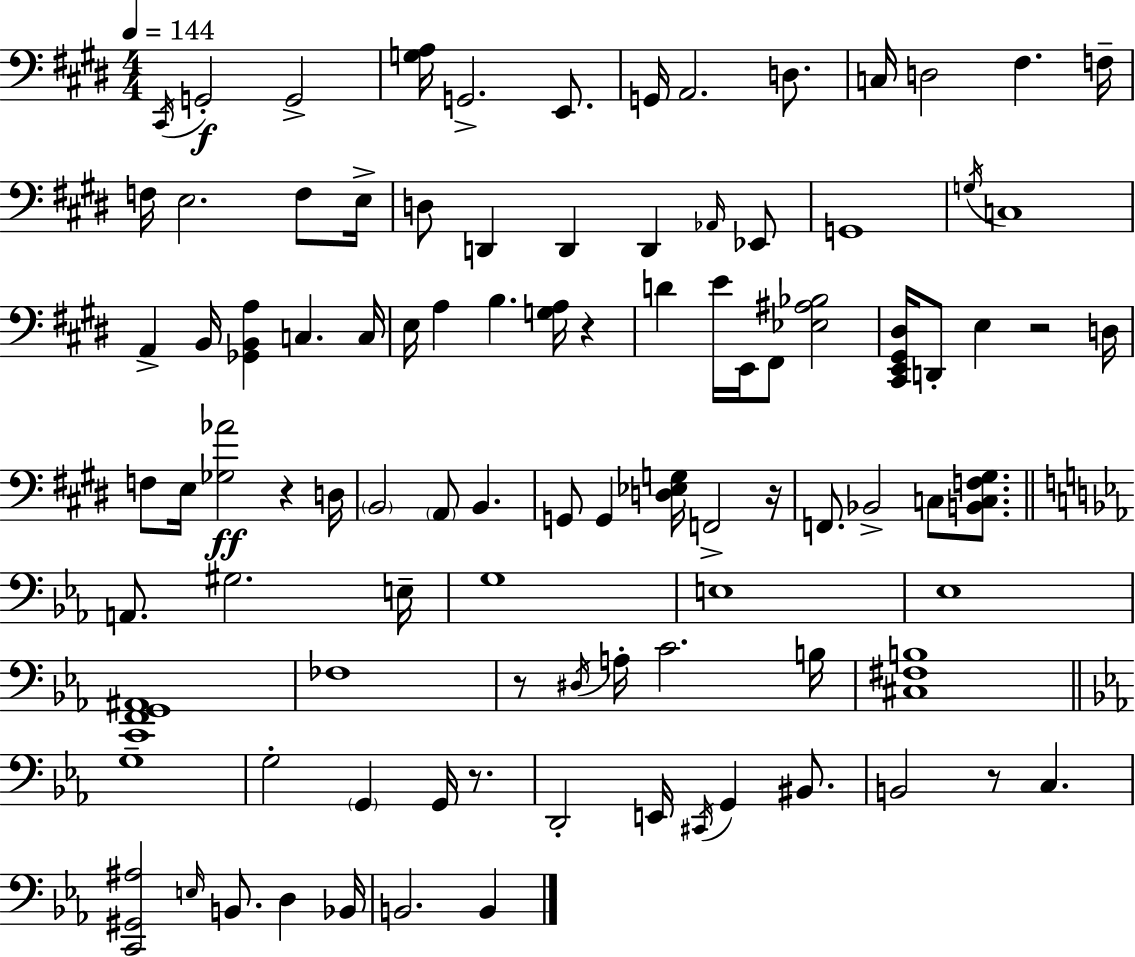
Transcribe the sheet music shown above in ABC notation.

X:1
T:
M:4/4
L:1/8
Q:1/4=144
K:E clef=bass
{/C,,/2} !f!.=G,,4 !accent!=G,,4 | [=G,A,]/2 !accent!=G,,6 E,,3/2 | =G,,/2 A,,6 =D,3/2 | =C,/2 =D,4 F,3 !tenuto!=F,/2 |
=F,/2 E,6 =F, !accent!E,/2 | =D, =D,,2 =D,,2 =D,,2 {_A,,/2} _E,, | =G,,8 | {/=G,/2} =C,8 |
!accent!A,,2 B,,/2 [_G,,B,,A,]2 =C,3 =C,/2 | E,/2 A,2 B,3 [=G,A,]/2 z2 | =D2 E/2 E,,/2 F,, [_E,^A,_B,]4 | [C,,E,,G,,D,]/2 .=D,, E,2 z4 =D,/2 |
=F, E,/2 !ff![_G,_A]4 z2 =D,/2 | B,,4 A,, B,,3 | =G,, =G,,2 [=D,_E,=G,]/2 !accent!=F,,4 z/2 | =F,,3/2 !accent!_B,,4 =C, [=B,,=C,=F,G,]3/2 ||
K:Cm clef=bass
=A,,3/2 ^G,6 !tenuto!=E,/2 | G,8 | =E,8 | E,8 |
[C,,F,,G,,^A,,]8 | _F,8 | z {/^D,/2} .=A,/2 C6 =B,/2 | [^C,^F,=B,]8 ||
K:Cm clef=bass
!tenuto!G,8 | .G,4 G,,2 G,,/2 z3/2 | .D,,4 =E,,/2 {/^C,,/2} G,,2 ^B,,3/2 | =B,,4 z C,3 |
[C,,^G,,^A,]4 {=E,/2} =B,,3/2 D,2 _B,,/2 | =B,,6 =B,,2 |]